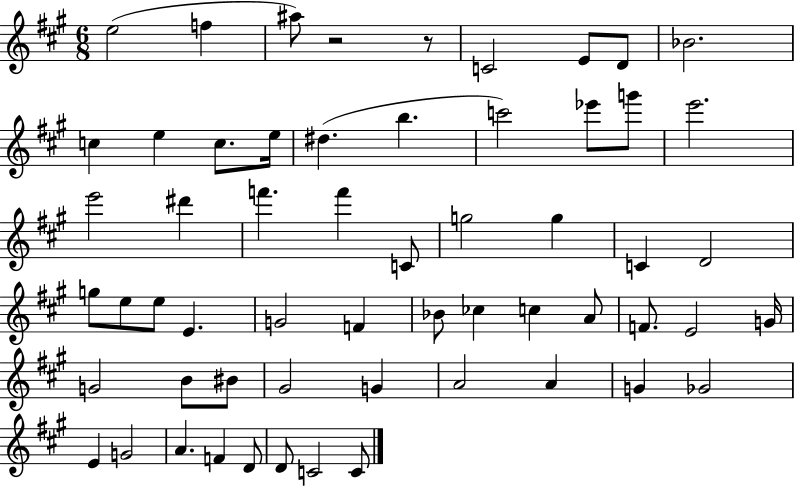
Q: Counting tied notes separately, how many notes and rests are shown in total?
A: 58